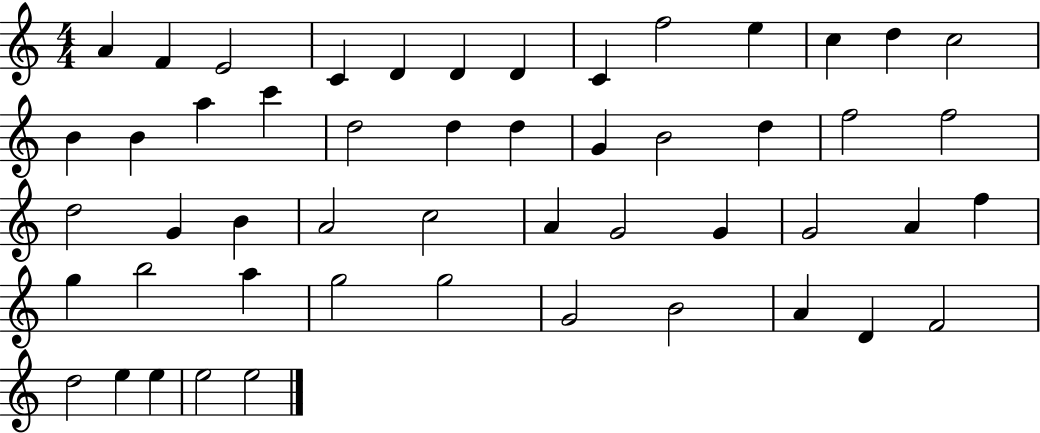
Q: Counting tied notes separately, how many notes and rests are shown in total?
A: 51